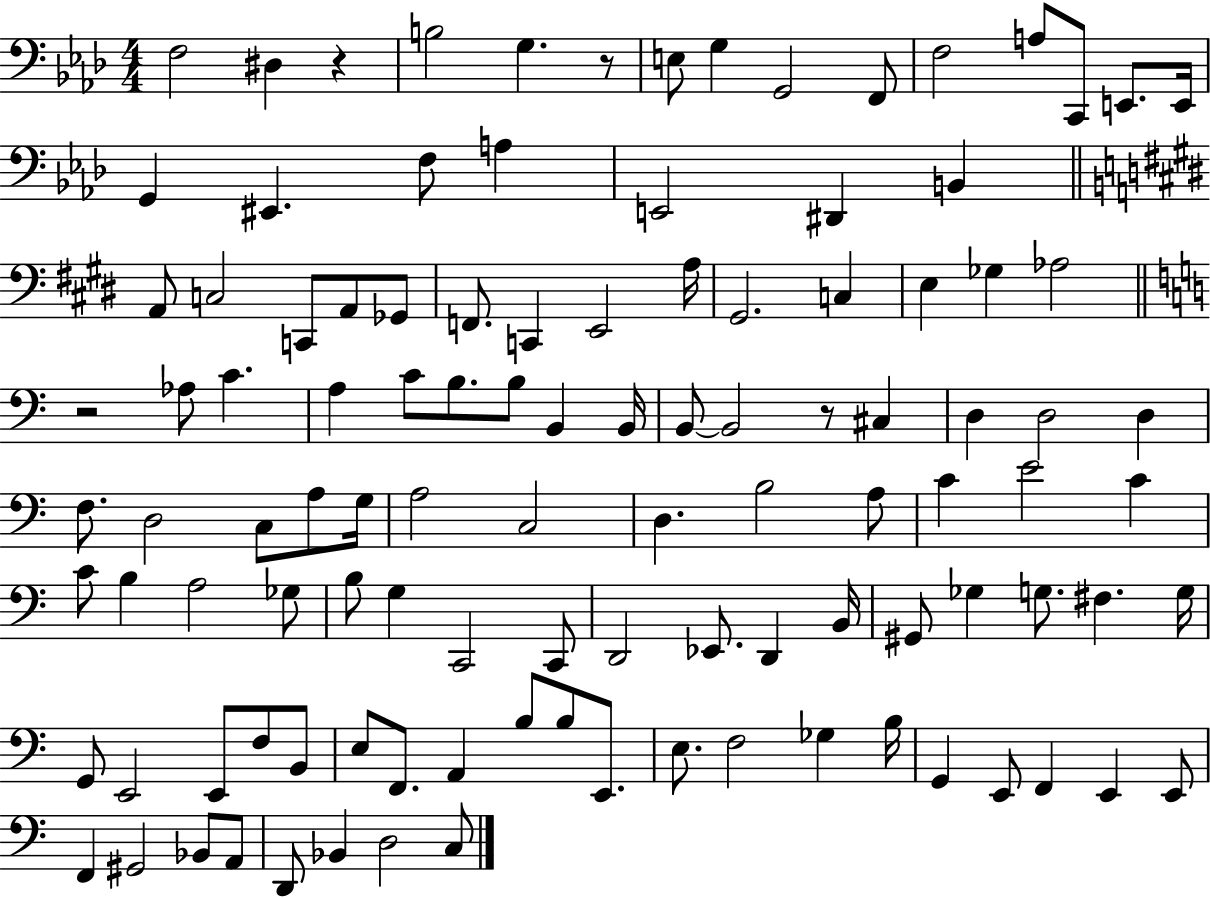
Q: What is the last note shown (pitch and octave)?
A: C3